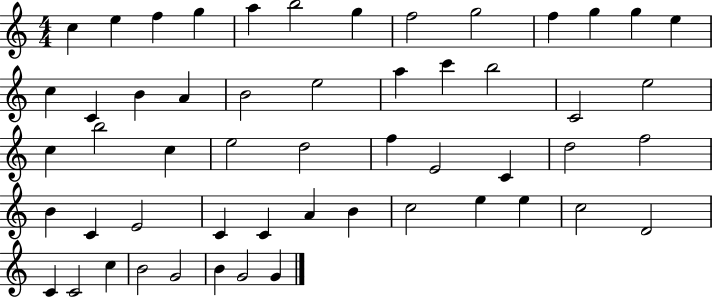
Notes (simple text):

C5/q E5/q F5/q G5/q A5/q B5/h G5/q F5/h G5/h F5/q G5/q G5/q E5/q C5/q C4/q B4/q A4/q B4/h E5/h A5/q C6/q B5/h C4/h E5/h C5/q B5/h C5/q E5/h D5/h F5/q E4/h C4/q D5/h F5/h B4/q C4/q E4/h C4/q C4/q A4/q B4/q C5/h E5/q E5/q C5/h D4/h C4/q C4/h C5/q B4/h G4/h B4/q G4/h G4/q